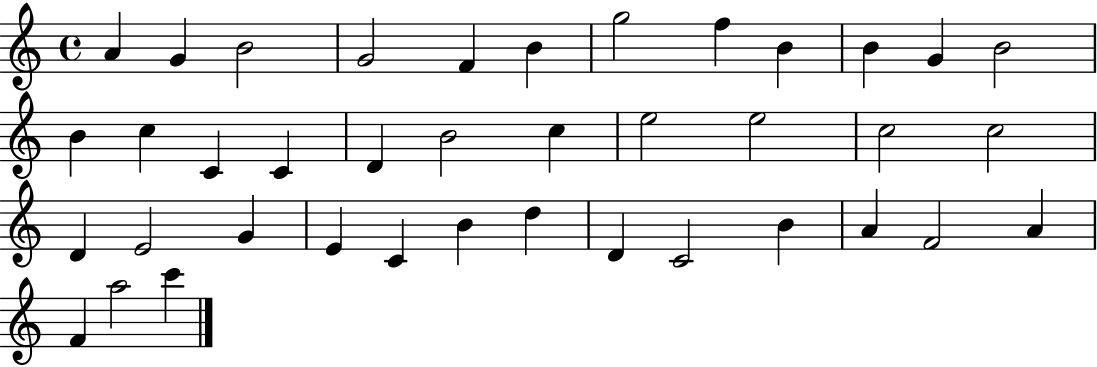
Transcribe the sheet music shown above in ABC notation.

X:1
T:
M:C
L:1/8
K:C
A2 G2 B4 | G4 F2 B2 | g4 f2 B2 | B2 G2 B4 |
B2 c2 C2 C2 | D2 B4 c2 | e4 e4 | c4 c4 |
D2 E4 G2 | E2 C2 B2 d2 | D2 C4 B2 | A2 F4 A2 |
F2 a4 c'2 |]